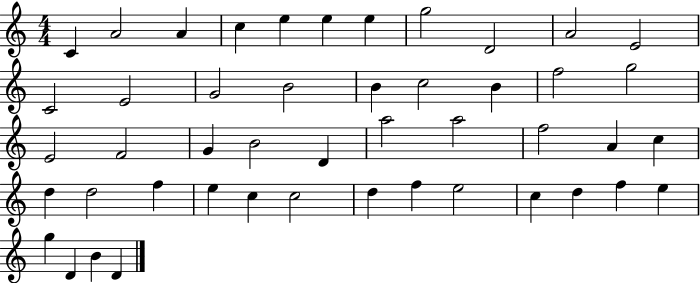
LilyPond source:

{
  \clef treble
  \numericTimeSignature
  \time 4/4
  \key c \major
  c'4 a'2 a'4 | c''4 e''4 e''4 e''4 | g''2 d'2 | a'2 e'2 | \break c'2 e'2 | g'2 b'2 | b'4 c''2 b'4 | f''2 g''2 | \break e'2 f'2 | g'4 b'2 d'4 | a''2 a''2 | f''2 a'4 c''4 | \break d''4 d''2 f''4 | e''4 c''4 c''2 | d''4 f''4 e''2 | c''4 d''4 f''4 e''4 | \break g''4 d'4 b'4 d'4 | \bar "|."
}